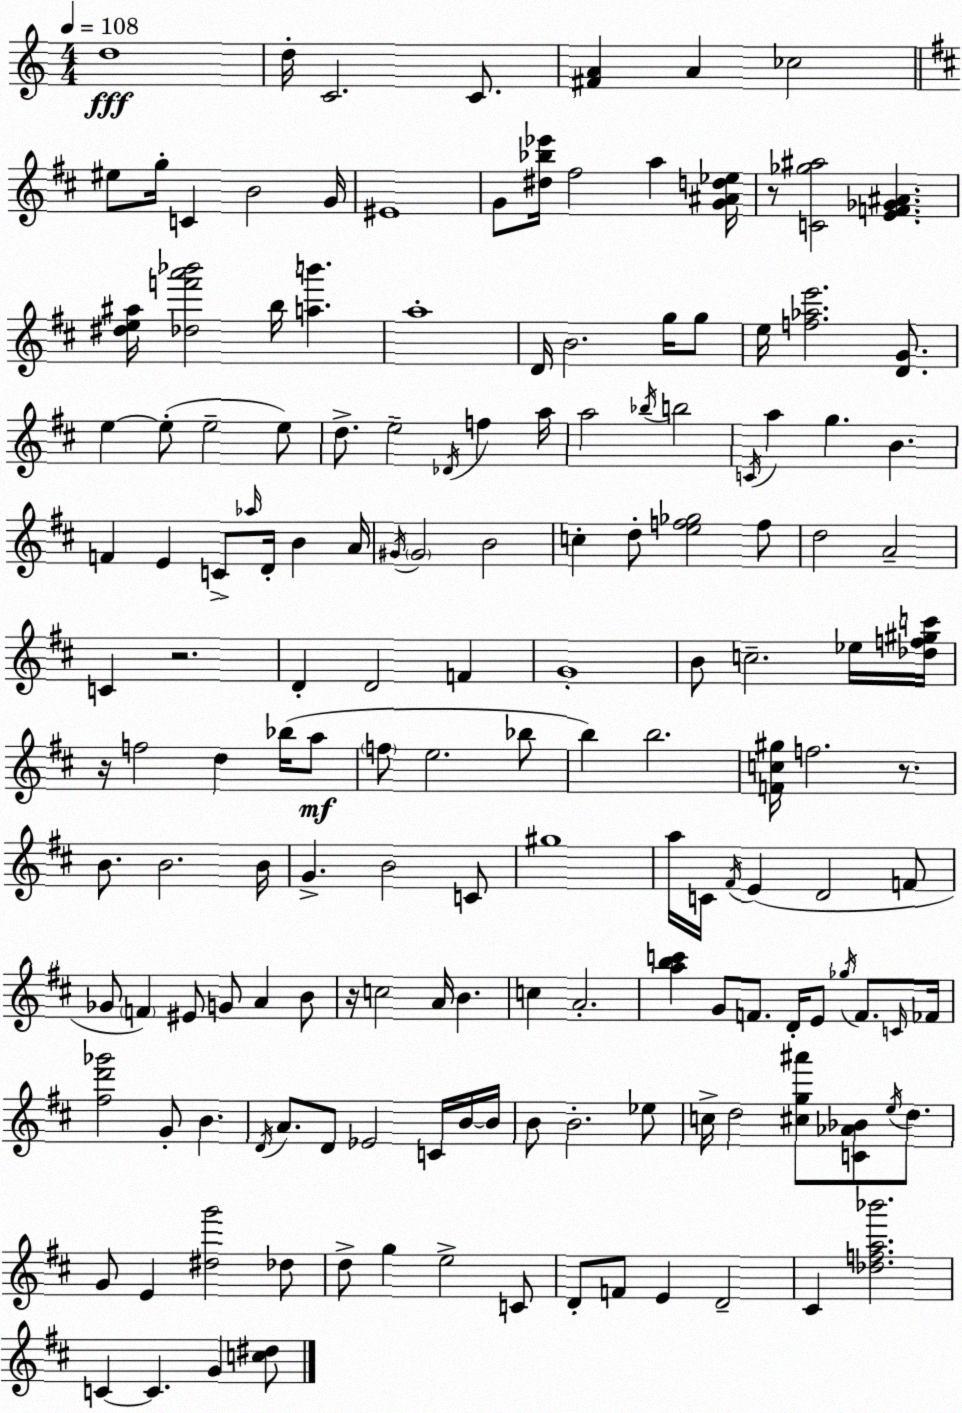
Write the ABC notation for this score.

X:1
T:
M:4/4
L:1/8
Q:1/4=108
K:Am
!fff!d8 | .d/2 C6 C3/2 | [^FA]2 A2 _c4 ||
K:D
^e .g/2 =C2 B4 G/2 | ^E8 | G [^d_b_e']/2 f4 a2 [G^A=d_e]/2 | z [=C_g^a]4 [E=F_G^A]3 |
[^de^a]/2 [_d=f'=a'_b']4 =b/2 [=a=b']3 | .a8 | D/2 B6 g/2 g | e/2 [=f_ae']6 [DG]3/2 |
e2- (.e !tenuto!e4 e) | !accent!d3/2 !tenuto!e4 {/_D/2} =f2 a/2 | a4 {/_b/2} =b4 | {/=C/2} a2 g3 B3 |
=F2 E2 !accent!=C {_a/2} .D/2 B2 =A/2 | {/^G/2} ^G4 B4 | .=c2 .d [e=f_g]4 =f | d4 !tenuto!A4 |
=C2 z6 | .D2 D4 =F2 | .G8 | B !tenuto!=c6 _e/2 [_d=f^g=c']/2 |
z/2 =f4 d2 (_b/2 !mf!a | =f e6 _b | b2) b6 | [=F=c^g]/2 =f6 z3/2 |
B3/2 B6 B/2 | !accent!G3 B4 =C | ^g8 | a/2 =C/2 {/F/2} (E2 D4 =F |
_G =F2) ^E =G A2 B | z/2 =c4 A/2 B3 | =c2 .A6 | [ab=c']2 G =F3/2 .D/2 E {/_g/2} =F3/2 {=C/2} _F/2 |
[fd'_g']4 .=G B3 | {/D/2} A3/2 D _E4 =C/2 B/2- B/2 | B .B6 _e | !accent!=c/2 d4 [^cg^a'] [=C_A_B] {/e/2} d3/2 |
G E2 [^dg']4 _d | !accent!d g2 !accent!e4 =C | .D =F E2 !tenuto!D4 | C2 [_d=fa_b']6 |
=C2- =C3 G2 [=c^d] |]